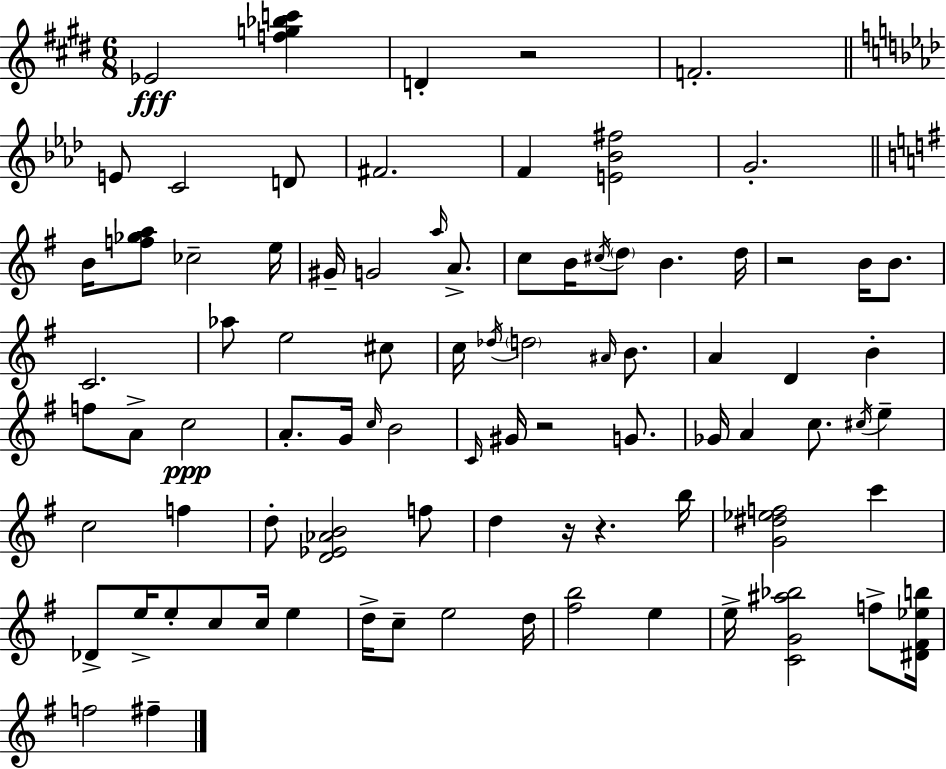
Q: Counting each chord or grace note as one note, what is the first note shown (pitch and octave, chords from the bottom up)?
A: Eb4